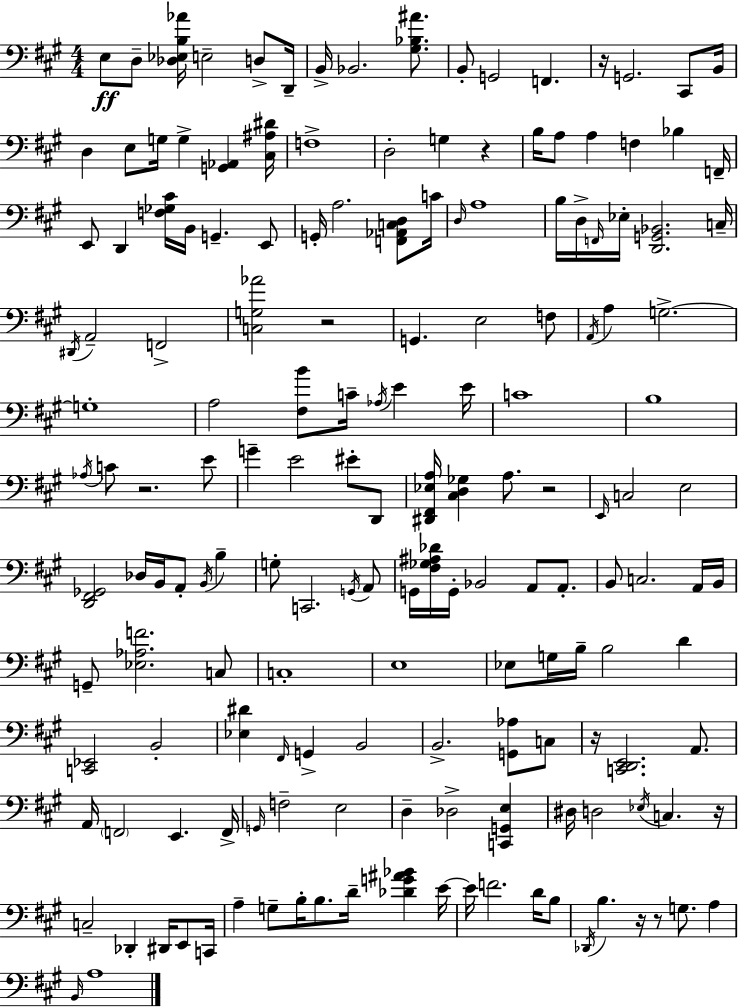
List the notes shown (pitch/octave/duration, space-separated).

E3/e D3/e [Db3,Eb3,B3,Ab4]/s E3/h D3/e D2/s B2/s Bb2/h. [G#3,Bb3,A#4]/e. B2/e G2/h F2/q. R/s G2/h. C#2/e B2/s D3/q E3/e G3/s G3/q [G2,Ab2]/q [C#3,A#3,D#4]/s F3/w D3/h G3/q R/q B3/s A3/e A3/q F3/q Bb3/q F2/s E2/e D2/q [F3,Gb3,C#4]/s B2/s G2/q. E2/e G2/s A3/h. [F2,Ab2,C3,D3]/e C4/s {D3/s} A3/w B3/s D3/s {F2/s} Eb3/s [D2,G2,Bb2]/h. C3/s {D#2/s} A2/h F2/h [C3,G3,Ab4]/h R/h G2/q. E3/h F3/e {A2/s} A3/q G3/h. G3/w A3/h [F#3,B4]/e C4/s {Ab3/s} E4/q E4/s C4/w B3/w {Ab3/s} C4/e R/h. E4/e G4/q E4/h E#4/e D2/e [D#2,F#2,Eb3,A3]/s [C#3,D3,Gb3]/q A3/e. R/h {E2/s} C3/h E3/h [D2,F#2,Gb2]/h Db3/s B2/s A2/e {B2/s} B3/q G3/e C2/h. {G2/s} A2/e G2/s [F#3,Gb3,A#3,Db4]/s G2/s Bb2/h A2/e A2/e. B2/e C3/h. A2/s B2/s G2/e [Eb3,Ab3,F4]/h. C3/e C3/w E3/w Eb3/e G3/s B3/s B3/h D4/q [C2,Eb2]/h B2/h [Eb3,D#4]/q {F#2/s} G2/q B2/h B2/h. [G2,Ab3]/e C3/e R/s [C2,D2,E2]/h. A2/e. A2/s F2/h E2/q. F2/s {G2/s} F3/h E3/h D3/q Db3/h [C2,G2,E3]/q D#3/s D3/h {Eb3/s} C3/q. R/s C3/h Db2/q D#2/s E2/e C2/s A3/q G3/e B3/s B3/e. D4/s [Db4,G4,A#4,Bb4]/q E4/s E4/s F4/h. D4/s B3/e {Db2/s} B3/q. R/s R/e G3/e. A3/q {B2/s} A3/w